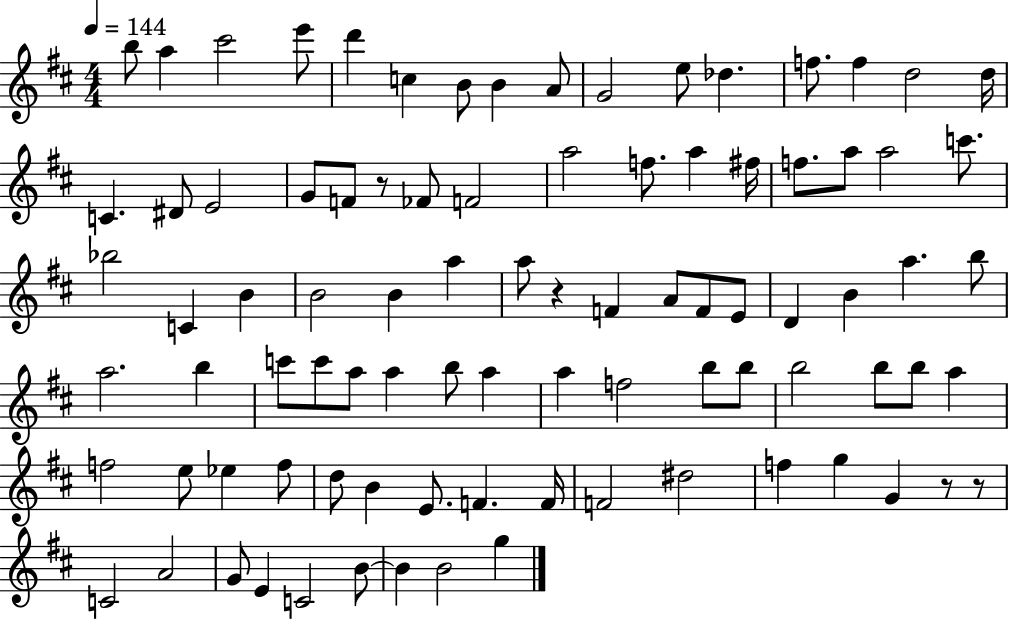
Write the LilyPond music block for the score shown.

{
  \clef treble
  \numericTimeSignature
  \time 4/4
  \key d \major
  \tempo 4 = 144
  b''8 a''4 cis'''2 e'''8 | d'''4 c''4 b'8 b'4 a'8 | g'2 e''8 des''4. | f''8. f''4 d''2 d''16 | \break c'4. dis'8 e'2 | g'8 f'8 r8 fes'8 f'2 | a''2 f''8. a''4 fis''16 | f''8. a''8 a''2 c'''8. | \break bes''2 c'4 b'4 | b'2 b'4 a''4 | a''8 r4 f'4 a'8 f'8 e'8 | d'4 b'4 a''4. b''8 | \break a''2. b''4 | c'''8 c'''8 a''8 a''4 b''8 a''4 | a''4 f''2 b''8 b''8 | b''2 b''8 b''8 a''4 | \break f''2 e''8 ees''4 f''8 | d''8 b'4 e'8. f'4. f'16 | f'2 dis''2 | f''4 g''4 g'4 r8 r8 | \break c'2 a'2 | g'8 e'4 c'2 b'8~ | b'4 b'2 g''4 | \bar "|."
}